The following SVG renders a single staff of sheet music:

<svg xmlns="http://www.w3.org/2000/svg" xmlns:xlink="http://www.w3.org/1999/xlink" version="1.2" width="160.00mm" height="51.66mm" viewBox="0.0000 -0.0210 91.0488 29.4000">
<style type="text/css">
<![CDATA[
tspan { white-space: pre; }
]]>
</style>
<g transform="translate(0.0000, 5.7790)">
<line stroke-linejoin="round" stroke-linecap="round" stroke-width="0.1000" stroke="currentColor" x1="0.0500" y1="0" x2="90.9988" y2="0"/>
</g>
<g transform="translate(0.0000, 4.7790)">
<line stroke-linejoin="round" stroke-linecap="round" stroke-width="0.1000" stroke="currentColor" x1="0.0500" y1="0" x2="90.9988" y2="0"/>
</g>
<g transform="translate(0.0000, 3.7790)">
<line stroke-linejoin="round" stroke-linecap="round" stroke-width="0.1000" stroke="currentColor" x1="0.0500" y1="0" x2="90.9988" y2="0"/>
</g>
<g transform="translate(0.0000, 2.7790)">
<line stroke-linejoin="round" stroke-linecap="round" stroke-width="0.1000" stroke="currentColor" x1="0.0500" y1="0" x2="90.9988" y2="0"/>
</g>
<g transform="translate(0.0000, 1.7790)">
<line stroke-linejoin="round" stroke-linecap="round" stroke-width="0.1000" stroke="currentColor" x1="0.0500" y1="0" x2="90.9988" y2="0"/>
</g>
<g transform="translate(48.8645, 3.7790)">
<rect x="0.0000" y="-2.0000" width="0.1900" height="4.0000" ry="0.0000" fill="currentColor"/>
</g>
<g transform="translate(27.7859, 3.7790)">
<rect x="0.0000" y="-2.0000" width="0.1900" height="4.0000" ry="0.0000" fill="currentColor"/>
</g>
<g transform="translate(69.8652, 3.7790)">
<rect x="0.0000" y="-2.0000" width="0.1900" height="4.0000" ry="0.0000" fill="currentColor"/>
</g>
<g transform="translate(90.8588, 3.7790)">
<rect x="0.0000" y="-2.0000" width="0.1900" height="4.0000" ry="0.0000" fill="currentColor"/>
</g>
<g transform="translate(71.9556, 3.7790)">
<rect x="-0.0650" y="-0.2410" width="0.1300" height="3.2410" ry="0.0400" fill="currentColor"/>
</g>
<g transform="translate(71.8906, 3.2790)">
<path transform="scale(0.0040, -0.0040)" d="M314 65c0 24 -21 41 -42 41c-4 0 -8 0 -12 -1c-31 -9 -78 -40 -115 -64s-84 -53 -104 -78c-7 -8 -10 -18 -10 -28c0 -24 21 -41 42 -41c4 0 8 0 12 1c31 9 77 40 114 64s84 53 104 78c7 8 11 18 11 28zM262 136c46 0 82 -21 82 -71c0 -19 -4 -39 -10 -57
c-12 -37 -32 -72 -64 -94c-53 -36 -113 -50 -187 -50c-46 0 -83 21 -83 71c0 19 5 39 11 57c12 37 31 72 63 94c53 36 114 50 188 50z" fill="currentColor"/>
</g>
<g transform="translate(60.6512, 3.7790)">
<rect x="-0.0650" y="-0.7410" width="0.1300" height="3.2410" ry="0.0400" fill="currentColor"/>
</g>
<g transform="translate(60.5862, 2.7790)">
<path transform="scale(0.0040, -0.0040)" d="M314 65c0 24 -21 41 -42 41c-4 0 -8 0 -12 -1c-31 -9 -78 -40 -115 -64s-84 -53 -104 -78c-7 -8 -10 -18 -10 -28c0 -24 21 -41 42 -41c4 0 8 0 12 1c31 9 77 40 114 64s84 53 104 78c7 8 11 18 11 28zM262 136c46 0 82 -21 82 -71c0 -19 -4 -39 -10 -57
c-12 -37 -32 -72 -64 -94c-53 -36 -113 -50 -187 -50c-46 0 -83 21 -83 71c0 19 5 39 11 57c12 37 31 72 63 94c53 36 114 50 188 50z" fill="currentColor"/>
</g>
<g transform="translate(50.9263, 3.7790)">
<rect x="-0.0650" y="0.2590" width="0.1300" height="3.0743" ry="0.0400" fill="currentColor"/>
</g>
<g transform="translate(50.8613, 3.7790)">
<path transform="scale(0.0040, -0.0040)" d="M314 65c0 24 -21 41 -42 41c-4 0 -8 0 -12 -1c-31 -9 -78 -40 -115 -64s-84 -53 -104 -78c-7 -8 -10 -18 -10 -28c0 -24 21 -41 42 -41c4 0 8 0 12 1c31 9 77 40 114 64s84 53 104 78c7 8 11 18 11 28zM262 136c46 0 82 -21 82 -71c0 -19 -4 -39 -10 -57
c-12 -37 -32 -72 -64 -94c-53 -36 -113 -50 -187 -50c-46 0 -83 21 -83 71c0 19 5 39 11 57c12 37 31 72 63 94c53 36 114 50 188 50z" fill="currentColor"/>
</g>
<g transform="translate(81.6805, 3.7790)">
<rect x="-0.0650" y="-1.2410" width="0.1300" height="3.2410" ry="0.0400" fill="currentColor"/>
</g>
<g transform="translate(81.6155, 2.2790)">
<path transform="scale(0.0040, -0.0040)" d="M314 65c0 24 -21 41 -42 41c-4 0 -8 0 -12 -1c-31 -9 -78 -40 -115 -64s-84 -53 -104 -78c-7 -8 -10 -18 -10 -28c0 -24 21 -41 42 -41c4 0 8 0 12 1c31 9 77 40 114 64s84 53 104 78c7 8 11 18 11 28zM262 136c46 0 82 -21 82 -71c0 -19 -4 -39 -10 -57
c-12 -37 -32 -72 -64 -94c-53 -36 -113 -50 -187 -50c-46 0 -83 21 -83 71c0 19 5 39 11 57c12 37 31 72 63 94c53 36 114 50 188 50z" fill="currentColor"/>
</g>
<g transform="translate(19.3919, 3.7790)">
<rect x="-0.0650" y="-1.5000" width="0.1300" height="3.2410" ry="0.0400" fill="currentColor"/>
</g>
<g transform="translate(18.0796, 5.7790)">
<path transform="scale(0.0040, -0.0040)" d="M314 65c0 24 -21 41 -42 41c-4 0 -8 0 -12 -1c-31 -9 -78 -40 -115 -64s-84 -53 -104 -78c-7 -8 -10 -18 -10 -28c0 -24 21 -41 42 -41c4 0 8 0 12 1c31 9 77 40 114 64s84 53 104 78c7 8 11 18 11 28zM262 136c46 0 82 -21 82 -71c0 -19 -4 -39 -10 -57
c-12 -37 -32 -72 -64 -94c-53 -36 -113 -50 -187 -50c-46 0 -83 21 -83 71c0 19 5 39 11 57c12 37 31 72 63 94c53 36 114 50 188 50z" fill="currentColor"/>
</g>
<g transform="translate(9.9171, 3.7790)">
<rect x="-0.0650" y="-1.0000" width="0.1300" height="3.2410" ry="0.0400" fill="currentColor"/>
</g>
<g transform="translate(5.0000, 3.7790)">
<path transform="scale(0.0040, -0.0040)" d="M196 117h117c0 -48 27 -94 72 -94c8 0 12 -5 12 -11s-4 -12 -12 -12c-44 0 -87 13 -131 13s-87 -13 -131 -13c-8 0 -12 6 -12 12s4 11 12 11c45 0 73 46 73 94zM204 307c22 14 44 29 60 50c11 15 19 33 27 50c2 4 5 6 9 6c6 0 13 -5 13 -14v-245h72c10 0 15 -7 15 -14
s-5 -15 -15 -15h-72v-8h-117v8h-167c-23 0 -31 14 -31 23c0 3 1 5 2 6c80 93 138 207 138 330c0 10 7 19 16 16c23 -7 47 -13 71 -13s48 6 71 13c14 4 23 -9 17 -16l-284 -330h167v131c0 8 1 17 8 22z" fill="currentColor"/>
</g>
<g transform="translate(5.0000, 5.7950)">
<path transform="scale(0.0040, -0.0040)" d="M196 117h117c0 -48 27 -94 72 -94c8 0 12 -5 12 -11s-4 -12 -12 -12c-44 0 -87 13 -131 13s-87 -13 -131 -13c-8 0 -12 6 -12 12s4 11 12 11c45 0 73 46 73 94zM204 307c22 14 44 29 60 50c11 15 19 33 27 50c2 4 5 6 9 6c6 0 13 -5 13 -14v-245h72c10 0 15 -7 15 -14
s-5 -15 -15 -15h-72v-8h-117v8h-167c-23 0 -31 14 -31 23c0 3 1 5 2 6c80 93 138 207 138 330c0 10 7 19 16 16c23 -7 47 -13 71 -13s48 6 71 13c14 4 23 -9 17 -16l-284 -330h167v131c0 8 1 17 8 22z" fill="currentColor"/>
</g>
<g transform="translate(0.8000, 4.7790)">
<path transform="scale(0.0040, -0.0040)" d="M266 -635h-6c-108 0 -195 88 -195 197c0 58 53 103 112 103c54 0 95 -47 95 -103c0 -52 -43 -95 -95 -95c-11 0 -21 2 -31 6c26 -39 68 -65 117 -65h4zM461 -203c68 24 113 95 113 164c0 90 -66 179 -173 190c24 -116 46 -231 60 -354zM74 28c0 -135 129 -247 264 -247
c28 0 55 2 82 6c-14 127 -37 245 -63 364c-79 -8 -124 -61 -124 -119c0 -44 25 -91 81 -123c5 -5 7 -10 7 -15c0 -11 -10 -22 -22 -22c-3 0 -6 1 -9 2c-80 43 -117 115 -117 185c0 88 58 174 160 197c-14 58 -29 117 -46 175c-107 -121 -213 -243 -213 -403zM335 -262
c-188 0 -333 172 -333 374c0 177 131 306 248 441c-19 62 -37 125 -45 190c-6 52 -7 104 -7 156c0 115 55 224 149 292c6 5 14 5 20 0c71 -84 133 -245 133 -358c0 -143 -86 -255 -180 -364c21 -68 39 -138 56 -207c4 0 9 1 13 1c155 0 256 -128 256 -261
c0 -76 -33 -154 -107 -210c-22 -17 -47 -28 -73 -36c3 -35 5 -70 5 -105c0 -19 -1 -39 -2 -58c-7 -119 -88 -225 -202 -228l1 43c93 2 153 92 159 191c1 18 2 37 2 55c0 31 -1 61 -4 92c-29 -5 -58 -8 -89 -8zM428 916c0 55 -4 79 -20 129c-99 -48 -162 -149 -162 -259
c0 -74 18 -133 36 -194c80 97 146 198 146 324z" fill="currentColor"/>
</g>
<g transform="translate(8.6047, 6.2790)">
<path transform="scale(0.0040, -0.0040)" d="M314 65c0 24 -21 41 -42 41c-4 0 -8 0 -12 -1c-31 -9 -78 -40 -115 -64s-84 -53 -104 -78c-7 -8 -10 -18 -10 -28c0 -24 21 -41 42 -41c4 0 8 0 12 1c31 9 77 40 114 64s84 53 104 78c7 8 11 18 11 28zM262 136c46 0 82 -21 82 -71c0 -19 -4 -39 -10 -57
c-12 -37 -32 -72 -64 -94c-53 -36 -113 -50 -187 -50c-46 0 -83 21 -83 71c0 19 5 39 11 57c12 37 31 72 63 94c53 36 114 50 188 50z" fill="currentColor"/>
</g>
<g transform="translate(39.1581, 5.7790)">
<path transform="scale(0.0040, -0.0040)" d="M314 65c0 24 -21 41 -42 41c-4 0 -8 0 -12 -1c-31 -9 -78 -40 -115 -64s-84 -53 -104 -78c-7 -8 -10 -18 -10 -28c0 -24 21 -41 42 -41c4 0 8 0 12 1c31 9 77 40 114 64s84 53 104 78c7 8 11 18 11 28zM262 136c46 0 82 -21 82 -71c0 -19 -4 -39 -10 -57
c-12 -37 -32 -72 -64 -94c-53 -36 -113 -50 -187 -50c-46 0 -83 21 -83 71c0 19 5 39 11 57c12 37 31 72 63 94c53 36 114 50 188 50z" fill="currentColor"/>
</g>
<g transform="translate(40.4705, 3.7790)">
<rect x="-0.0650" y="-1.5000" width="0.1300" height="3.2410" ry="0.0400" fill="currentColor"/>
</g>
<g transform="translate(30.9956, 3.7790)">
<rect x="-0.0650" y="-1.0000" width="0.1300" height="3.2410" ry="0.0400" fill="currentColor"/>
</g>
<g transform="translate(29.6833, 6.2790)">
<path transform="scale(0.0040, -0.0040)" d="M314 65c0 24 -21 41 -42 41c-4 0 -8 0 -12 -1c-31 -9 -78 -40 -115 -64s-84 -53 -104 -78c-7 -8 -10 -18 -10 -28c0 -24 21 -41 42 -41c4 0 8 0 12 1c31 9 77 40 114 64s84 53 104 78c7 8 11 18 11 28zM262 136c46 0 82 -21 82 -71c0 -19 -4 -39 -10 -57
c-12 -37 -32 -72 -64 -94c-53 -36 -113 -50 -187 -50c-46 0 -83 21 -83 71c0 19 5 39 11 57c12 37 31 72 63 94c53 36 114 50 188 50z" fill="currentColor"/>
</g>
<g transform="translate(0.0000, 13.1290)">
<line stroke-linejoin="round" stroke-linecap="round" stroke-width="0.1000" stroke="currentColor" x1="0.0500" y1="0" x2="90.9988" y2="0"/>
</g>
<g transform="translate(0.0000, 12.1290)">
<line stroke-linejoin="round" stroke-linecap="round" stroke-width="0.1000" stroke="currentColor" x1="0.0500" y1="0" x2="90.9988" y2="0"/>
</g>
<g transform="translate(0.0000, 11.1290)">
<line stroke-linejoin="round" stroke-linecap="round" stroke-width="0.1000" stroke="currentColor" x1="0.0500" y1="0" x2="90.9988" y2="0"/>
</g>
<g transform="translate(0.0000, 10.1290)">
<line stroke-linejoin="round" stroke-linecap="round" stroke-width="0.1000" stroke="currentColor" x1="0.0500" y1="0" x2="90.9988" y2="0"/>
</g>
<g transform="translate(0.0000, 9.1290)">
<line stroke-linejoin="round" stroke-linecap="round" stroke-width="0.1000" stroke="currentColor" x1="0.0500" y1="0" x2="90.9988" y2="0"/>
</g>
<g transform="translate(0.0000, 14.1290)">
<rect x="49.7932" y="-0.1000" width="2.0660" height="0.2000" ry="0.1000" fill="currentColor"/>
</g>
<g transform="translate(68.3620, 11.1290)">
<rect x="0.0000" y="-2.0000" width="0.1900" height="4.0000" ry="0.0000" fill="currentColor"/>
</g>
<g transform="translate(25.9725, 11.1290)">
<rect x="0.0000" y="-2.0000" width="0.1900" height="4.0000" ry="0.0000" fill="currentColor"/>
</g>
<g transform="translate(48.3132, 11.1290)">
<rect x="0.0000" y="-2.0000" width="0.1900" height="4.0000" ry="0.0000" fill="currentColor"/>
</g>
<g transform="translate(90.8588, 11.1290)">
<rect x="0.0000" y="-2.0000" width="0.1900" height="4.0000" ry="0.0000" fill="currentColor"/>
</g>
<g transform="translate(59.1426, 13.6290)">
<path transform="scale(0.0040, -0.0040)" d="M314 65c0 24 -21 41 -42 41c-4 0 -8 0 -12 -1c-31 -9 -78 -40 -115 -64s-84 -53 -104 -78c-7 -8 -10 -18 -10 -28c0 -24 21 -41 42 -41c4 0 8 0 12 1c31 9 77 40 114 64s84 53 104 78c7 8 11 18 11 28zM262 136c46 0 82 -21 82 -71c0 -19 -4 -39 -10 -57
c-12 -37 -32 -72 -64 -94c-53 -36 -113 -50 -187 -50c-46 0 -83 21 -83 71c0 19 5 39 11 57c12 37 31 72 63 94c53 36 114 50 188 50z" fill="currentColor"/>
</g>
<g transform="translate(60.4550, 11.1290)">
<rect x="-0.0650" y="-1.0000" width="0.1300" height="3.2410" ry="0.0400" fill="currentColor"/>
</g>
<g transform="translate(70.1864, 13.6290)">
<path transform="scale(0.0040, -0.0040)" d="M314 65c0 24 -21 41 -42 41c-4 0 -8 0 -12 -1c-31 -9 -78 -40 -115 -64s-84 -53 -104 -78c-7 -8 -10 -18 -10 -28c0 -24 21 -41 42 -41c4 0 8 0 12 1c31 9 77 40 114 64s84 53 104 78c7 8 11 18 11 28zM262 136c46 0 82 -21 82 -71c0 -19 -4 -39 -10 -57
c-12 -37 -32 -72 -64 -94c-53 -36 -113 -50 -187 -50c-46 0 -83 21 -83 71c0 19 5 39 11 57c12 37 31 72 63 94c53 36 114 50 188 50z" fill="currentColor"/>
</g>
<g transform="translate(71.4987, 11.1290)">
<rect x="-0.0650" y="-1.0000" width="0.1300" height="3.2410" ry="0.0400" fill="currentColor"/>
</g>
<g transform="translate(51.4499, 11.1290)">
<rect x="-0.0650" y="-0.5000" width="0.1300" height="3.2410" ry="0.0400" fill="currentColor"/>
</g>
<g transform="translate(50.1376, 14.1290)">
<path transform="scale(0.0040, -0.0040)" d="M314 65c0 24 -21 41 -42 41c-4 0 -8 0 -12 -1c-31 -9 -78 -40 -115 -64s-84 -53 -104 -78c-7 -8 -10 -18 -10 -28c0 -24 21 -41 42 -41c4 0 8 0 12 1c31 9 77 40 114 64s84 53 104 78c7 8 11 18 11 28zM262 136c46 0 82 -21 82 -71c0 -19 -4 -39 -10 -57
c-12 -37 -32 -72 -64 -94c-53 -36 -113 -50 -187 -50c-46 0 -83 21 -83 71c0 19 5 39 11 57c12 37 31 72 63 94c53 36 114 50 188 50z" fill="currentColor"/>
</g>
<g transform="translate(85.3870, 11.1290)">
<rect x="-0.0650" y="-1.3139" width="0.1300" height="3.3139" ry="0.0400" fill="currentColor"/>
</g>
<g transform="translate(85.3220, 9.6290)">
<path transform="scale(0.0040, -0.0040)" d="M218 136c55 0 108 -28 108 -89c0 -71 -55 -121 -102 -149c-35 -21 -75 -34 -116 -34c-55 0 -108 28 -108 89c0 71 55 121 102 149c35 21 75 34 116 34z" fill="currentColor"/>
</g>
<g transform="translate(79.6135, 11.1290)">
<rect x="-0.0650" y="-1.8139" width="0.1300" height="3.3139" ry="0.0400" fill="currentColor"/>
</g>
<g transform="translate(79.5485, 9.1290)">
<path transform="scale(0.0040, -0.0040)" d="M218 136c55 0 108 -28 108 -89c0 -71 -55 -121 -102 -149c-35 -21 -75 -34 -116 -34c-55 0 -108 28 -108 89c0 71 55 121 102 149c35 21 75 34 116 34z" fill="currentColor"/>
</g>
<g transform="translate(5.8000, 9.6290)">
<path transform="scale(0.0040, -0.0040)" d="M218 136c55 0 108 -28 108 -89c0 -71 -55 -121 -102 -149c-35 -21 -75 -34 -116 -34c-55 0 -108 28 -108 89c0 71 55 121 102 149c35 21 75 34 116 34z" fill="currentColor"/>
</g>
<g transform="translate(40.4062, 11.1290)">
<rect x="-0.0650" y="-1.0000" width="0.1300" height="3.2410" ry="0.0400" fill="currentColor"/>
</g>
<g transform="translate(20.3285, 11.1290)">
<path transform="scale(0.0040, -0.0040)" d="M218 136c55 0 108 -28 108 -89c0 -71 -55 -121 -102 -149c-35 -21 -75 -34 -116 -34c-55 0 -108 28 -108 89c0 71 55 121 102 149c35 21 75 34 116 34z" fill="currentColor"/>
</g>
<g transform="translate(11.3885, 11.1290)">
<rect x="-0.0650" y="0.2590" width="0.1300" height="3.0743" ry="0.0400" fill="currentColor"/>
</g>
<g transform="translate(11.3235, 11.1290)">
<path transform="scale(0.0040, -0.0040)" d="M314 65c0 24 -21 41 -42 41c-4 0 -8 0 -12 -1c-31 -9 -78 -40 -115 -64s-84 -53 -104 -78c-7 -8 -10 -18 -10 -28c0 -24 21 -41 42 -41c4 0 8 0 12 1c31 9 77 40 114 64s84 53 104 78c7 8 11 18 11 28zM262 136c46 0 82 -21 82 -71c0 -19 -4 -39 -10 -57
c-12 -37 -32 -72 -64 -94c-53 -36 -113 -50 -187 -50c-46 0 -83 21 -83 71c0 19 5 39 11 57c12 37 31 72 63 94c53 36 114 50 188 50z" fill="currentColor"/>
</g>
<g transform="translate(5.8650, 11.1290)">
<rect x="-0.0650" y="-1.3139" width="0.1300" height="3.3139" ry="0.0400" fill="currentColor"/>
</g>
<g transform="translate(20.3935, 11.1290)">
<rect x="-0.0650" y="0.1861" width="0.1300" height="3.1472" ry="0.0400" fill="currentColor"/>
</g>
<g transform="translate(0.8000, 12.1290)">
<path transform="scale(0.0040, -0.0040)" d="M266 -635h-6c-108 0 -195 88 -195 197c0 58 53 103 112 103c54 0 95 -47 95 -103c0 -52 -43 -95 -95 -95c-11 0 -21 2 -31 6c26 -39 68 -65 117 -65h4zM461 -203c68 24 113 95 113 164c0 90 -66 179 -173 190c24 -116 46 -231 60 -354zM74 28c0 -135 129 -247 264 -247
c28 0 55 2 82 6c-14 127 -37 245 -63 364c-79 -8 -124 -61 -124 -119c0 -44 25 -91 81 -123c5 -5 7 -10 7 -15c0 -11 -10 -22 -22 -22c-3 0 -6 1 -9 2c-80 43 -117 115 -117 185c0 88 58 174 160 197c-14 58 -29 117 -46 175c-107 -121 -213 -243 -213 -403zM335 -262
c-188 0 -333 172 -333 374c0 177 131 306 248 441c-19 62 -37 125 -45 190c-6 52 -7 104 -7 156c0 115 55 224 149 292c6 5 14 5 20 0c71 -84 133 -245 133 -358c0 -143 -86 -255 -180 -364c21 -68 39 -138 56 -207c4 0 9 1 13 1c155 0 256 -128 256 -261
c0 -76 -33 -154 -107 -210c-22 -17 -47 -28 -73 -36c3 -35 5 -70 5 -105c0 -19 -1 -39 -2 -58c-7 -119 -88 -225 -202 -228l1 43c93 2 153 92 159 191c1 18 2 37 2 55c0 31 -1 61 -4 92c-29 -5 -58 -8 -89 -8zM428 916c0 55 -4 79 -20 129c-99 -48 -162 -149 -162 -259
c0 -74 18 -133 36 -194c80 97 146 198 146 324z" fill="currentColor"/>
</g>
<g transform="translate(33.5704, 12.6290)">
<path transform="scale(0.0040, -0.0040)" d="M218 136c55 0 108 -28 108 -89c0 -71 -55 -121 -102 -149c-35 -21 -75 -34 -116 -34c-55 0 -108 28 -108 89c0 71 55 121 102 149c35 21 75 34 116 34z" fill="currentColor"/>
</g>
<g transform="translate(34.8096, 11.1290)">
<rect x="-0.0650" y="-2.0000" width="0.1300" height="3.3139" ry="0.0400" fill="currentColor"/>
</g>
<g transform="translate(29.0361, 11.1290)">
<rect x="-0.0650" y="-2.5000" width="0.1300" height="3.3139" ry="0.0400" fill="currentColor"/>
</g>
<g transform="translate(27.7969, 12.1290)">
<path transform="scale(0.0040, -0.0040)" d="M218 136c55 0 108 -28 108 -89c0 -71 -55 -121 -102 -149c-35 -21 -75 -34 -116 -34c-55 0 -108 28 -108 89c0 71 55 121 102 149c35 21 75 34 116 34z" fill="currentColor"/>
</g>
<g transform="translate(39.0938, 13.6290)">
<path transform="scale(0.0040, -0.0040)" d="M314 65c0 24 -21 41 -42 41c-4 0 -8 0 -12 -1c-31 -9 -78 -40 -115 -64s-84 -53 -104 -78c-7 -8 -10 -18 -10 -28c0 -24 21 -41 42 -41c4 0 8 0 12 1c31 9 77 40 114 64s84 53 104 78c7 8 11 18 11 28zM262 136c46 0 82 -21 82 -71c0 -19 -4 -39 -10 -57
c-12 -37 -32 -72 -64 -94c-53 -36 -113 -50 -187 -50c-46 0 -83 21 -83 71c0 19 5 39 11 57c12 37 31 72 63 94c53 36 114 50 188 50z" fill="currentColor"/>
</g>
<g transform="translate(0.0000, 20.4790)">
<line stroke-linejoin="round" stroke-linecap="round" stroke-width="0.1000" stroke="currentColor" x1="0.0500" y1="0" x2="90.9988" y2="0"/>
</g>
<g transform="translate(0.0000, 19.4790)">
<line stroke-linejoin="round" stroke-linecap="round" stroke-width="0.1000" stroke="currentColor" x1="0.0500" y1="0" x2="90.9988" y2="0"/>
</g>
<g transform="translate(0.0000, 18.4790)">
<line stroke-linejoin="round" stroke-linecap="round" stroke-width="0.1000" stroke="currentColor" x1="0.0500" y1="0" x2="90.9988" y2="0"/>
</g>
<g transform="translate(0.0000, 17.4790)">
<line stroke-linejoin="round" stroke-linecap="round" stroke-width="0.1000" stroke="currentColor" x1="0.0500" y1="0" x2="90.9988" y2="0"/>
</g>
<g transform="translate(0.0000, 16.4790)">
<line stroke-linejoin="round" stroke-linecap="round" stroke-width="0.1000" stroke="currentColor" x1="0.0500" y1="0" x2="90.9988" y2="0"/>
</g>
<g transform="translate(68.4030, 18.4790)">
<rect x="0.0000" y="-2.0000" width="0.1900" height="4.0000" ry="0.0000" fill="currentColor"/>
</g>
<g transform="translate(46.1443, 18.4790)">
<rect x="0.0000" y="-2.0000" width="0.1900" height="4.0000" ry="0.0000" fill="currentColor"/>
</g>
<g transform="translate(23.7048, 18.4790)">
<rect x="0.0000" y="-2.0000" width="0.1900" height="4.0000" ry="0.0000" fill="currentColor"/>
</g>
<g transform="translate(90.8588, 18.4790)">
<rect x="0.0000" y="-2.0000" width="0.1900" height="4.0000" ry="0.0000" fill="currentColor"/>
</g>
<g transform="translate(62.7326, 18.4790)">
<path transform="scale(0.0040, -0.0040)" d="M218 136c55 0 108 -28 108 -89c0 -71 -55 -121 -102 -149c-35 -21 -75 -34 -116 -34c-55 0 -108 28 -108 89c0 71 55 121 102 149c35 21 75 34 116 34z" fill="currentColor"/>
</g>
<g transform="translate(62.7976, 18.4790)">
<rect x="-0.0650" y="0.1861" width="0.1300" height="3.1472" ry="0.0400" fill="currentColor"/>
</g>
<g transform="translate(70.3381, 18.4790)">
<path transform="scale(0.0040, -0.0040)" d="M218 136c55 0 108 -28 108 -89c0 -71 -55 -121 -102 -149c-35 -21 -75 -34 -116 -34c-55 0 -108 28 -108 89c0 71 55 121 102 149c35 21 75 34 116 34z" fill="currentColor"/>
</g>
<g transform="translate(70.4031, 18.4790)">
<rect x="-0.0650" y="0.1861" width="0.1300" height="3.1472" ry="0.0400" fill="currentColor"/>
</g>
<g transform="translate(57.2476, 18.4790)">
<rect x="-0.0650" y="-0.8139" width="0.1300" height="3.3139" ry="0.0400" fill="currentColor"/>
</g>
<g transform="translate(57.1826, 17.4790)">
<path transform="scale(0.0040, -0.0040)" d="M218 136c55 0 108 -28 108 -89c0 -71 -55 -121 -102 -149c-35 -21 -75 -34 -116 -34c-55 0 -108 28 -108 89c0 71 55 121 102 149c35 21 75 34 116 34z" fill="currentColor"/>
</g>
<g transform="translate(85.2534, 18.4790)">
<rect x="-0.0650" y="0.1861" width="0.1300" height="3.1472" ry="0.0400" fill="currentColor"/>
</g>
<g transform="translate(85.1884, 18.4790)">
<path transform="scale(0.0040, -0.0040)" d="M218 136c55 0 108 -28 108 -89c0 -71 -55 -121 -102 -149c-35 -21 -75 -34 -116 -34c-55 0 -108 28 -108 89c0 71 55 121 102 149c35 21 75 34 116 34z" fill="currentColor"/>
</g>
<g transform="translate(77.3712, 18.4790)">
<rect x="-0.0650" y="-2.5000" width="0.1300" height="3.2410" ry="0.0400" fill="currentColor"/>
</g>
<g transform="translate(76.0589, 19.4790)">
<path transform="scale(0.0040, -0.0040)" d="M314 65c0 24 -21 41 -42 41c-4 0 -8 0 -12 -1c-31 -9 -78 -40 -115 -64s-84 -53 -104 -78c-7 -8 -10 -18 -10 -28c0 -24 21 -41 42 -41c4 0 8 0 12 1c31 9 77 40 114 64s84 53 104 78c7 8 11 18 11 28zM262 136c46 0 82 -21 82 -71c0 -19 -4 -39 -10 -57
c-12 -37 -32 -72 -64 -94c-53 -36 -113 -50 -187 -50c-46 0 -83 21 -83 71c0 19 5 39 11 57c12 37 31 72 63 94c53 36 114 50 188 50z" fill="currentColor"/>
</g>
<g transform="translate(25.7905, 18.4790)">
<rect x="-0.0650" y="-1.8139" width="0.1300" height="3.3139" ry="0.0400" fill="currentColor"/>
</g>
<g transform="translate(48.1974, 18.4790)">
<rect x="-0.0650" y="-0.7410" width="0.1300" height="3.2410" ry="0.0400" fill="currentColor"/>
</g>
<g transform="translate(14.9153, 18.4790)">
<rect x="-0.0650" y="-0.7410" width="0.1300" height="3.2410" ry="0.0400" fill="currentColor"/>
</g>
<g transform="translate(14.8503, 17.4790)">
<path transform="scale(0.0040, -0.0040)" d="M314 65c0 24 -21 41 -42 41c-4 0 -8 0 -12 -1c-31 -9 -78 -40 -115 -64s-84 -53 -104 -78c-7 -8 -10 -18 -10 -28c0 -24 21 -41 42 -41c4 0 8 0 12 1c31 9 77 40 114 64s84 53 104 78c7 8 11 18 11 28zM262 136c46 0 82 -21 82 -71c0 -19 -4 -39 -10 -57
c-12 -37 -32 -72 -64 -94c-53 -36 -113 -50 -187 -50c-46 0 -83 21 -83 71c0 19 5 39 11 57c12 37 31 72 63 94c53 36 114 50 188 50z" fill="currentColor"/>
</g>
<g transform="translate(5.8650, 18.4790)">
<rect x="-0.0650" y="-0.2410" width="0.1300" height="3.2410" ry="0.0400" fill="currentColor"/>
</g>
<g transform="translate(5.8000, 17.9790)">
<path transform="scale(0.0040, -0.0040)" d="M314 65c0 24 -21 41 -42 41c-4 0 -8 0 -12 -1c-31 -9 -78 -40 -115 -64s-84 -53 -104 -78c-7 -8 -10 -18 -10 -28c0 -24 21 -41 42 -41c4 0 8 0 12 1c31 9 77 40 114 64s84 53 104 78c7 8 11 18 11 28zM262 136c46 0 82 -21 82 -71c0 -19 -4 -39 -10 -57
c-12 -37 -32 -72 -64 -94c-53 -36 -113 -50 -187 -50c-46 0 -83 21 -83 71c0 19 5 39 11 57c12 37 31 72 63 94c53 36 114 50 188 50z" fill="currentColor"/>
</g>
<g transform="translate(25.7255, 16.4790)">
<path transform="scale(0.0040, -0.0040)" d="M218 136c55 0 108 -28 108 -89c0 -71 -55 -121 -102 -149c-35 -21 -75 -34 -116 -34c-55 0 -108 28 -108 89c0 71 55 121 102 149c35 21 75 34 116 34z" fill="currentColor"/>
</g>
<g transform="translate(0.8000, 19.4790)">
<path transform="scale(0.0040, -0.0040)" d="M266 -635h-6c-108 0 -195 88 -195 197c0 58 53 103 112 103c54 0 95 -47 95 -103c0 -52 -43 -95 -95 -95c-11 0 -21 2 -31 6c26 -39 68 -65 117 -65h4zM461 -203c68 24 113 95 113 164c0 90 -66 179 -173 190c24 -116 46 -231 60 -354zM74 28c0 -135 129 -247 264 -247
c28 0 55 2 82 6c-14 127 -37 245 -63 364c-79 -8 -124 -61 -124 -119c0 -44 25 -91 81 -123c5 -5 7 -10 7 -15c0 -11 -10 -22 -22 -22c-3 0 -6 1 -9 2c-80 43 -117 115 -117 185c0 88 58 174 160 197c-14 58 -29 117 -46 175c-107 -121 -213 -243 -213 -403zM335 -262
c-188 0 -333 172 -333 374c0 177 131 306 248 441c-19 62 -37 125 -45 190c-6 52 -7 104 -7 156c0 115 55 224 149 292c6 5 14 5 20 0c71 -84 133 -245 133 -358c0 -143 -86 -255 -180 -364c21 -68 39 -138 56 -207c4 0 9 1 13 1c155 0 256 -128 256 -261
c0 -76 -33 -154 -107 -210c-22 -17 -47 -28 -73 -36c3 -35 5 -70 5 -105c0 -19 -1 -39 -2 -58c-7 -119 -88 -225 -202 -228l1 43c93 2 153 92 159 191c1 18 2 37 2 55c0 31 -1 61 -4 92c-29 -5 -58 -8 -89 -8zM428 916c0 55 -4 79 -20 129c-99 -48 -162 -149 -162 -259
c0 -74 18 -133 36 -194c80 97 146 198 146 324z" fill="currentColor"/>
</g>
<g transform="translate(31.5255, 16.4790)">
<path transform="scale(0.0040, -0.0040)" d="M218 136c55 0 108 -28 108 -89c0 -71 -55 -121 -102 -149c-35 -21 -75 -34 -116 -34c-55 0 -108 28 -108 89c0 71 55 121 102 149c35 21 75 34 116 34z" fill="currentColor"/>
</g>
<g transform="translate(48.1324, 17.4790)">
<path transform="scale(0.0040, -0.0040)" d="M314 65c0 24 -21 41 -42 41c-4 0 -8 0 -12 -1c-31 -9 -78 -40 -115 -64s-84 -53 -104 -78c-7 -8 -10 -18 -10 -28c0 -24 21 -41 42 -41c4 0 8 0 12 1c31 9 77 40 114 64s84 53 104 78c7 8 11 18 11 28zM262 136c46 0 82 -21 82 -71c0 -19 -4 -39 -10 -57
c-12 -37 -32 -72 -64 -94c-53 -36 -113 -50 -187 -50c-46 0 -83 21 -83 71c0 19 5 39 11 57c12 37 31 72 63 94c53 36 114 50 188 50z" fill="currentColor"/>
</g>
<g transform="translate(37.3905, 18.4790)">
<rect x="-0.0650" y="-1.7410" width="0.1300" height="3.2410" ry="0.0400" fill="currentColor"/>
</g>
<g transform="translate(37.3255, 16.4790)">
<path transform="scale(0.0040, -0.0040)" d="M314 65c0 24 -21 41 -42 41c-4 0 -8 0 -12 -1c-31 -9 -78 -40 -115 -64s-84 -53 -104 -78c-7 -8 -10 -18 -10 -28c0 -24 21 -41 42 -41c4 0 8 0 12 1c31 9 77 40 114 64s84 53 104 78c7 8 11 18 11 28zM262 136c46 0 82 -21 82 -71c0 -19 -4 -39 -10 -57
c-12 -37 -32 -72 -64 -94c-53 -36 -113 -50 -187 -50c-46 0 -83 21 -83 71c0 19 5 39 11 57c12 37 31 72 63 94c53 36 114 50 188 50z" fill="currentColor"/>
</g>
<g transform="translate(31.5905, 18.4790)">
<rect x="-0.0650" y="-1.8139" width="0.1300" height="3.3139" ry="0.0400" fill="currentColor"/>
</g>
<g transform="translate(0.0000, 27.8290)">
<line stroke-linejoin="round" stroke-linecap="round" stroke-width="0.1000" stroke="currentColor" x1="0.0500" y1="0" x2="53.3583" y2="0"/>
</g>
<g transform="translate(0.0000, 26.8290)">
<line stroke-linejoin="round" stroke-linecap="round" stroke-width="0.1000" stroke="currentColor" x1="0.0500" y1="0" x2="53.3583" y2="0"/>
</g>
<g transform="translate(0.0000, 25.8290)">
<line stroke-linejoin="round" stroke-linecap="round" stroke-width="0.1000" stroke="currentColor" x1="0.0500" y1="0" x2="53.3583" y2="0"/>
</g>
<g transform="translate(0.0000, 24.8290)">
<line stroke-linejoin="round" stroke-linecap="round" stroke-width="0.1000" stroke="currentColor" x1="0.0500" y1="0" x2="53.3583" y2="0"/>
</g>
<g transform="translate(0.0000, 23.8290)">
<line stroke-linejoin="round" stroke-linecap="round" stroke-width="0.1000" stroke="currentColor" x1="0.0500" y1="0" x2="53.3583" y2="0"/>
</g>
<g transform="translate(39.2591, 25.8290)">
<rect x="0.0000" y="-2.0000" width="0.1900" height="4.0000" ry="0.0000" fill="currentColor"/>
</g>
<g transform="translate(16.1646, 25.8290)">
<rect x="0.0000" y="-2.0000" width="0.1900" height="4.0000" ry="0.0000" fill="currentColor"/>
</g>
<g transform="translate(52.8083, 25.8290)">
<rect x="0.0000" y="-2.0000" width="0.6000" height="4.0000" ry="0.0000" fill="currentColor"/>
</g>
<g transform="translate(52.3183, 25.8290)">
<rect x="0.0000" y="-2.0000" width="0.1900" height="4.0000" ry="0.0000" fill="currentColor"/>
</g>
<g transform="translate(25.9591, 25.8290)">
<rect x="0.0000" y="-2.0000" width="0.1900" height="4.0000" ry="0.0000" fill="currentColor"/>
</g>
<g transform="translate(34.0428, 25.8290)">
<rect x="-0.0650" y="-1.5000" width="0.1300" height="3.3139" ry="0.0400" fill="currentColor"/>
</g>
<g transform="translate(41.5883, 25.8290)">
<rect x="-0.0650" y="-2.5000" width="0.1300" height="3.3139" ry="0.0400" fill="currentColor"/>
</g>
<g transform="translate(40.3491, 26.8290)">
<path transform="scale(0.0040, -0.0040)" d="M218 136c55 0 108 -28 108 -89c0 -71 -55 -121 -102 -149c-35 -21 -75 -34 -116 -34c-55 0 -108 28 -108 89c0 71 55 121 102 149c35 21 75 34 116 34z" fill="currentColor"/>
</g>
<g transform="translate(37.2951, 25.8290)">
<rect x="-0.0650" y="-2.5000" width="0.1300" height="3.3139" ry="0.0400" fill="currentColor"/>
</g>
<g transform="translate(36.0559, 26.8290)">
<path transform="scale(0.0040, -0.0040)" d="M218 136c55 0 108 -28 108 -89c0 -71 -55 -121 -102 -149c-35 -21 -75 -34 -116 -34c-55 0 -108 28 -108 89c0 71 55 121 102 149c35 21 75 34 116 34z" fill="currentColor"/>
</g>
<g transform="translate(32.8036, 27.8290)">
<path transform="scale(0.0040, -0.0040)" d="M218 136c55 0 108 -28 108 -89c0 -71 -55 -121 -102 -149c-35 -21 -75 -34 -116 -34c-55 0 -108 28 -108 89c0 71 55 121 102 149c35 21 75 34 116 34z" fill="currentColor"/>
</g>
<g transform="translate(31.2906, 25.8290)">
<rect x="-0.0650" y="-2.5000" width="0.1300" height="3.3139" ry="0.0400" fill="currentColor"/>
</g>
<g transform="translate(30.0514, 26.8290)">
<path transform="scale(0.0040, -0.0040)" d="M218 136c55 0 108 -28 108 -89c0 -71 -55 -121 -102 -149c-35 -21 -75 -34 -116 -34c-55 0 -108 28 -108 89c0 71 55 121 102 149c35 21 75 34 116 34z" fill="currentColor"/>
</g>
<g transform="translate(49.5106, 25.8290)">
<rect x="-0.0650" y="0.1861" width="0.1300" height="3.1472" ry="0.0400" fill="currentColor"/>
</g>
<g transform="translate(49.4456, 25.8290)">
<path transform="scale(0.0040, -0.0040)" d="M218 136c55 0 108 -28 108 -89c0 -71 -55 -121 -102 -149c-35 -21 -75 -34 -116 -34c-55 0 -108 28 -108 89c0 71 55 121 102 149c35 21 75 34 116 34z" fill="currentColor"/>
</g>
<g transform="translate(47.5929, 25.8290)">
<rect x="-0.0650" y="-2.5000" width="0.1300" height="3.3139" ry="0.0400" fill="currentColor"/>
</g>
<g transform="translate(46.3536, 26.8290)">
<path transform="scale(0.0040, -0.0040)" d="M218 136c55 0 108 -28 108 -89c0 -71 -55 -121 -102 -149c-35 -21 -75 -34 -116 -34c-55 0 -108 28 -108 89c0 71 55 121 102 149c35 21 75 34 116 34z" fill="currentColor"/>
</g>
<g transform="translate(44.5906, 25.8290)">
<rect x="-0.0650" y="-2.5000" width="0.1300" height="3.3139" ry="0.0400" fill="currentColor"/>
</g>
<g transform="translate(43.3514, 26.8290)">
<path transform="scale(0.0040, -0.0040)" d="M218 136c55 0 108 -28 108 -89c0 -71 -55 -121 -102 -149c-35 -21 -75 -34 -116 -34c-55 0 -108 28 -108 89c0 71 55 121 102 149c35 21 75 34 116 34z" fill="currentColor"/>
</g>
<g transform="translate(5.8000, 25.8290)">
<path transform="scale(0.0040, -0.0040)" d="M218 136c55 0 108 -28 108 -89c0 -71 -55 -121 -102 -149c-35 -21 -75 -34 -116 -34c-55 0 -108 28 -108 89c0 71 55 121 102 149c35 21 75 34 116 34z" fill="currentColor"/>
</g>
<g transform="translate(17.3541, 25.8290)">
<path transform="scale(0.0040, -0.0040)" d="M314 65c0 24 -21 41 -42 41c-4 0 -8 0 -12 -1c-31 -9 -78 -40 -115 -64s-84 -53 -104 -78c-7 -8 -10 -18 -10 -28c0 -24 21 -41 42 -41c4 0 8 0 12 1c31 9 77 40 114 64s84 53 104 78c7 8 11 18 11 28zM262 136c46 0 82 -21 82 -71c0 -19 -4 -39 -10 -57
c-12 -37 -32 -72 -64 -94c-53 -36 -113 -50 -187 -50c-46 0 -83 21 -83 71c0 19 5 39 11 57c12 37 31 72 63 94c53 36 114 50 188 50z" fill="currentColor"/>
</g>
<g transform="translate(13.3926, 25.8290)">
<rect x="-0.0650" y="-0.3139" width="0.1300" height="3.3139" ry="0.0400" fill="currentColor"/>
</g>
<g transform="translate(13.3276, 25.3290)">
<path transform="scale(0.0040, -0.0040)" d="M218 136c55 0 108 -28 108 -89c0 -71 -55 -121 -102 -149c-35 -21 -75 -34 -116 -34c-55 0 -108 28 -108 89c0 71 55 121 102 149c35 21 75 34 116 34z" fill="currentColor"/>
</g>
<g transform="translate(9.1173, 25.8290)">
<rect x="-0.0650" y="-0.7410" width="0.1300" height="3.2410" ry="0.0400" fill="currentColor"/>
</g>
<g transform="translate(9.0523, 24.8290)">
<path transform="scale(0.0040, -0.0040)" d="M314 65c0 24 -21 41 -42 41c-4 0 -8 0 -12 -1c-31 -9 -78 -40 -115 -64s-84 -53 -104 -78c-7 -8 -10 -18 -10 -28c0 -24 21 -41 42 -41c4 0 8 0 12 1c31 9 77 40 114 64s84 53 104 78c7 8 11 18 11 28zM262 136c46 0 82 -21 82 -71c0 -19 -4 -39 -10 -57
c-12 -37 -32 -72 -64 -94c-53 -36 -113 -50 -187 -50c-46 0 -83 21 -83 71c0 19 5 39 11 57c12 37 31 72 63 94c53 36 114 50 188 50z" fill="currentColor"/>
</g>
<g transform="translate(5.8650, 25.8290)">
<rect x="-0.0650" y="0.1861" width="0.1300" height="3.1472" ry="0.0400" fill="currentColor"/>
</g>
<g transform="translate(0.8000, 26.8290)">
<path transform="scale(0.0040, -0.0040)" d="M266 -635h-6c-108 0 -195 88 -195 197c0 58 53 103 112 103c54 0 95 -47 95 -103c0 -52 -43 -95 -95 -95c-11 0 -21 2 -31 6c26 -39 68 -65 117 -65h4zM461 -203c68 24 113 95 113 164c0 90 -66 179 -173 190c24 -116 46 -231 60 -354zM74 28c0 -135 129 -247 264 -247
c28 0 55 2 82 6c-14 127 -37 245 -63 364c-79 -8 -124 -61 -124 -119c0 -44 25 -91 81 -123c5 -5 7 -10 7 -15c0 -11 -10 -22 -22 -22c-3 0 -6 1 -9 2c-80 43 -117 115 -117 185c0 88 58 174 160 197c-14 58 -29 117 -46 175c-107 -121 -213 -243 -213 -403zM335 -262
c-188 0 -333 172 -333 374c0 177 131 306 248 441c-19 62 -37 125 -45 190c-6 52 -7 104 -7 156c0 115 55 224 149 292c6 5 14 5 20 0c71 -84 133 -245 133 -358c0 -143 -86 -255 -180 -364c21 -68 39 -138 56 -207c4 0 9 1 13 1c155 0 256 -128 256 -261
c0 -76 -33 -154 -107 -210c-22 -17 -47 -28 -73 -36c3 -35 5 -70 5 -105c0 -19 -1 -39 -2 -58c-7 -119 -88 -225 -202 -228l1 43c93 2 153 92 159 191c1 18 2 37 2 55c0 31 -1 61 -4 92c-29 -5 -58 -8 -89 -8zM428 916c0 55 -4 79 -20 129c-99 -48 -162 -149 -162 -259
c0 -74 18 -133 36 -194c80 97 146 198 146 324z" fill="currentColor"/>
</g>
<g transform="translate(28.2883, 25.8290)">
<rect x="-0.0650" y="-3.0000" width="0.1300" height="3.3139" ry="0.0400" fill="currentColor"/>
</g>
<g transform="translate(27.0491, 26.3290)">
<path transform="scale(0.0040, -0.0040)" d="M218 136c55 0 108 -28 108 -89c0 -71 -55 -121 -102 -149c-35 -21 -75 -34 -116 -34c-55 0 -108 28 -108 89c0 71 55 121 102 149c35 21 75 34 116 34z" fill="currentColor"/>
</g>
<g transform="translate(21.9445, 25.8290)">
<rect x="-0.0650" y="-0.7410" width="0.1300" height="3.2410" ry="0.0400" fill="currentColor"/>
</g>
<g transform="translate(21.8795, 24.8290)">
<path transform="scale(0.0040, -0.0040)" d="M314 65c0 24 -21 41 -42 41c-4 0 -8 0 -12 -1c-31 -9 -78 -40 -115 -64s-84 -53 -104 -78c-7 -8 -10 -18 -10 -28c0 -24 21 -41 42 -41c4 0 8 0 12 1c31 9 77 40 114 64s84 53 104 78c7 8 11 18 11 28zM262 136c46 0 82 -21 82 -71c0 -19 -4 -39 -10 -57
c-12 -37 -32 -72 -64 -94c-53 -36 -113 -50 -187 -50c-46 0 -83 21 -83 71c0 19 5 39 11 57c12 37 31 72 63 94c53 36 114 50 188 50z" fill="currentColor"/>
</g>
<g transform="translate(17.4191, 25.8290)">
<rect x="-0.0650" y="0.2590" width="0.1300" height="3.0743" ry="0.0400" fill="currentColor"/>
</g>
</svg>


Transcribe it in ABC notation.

X:1
T:
M:4/4
L:1/8
K:C
D4 E4 | D4 E4 | B4 d4 | c4 e4 |
e2 B4 B2 | G2 F2 D4 | C4 D4 | D4 f2 e2 |
c4 d4 | f2 f2 f4 | d4 d2 B2 | B2 G4 B2 |
B2 d4 c2 | B4 d4 | A2 G2 E2 G2 | G2 G2 G2 B2 |]